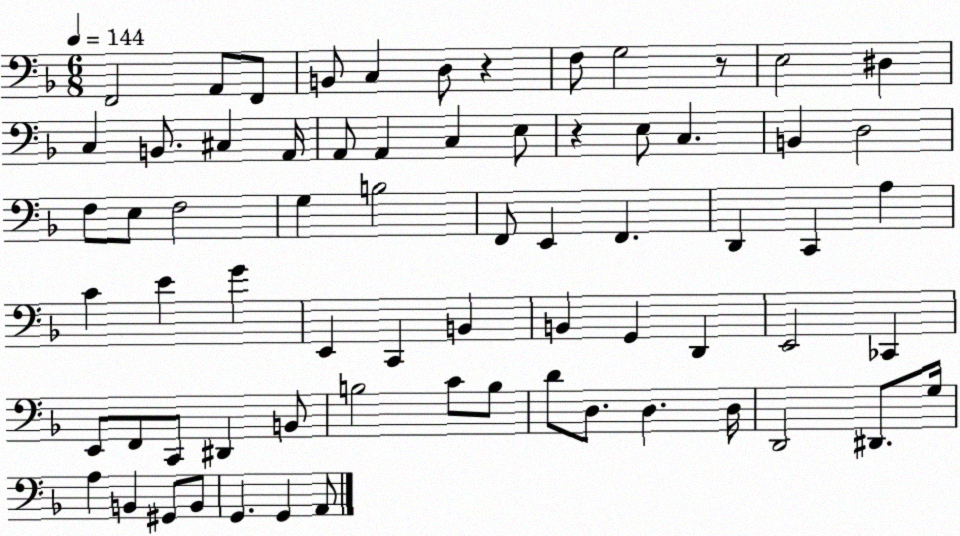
X:1
T:
M:6/8
L:1/8
Q:1/4=144
K:F clef=bass
F,,4 A,, F,, | =B,, C,2 D, z2 | F, G,4 z | E,4 ^D,2 |
C,2 =B,,3/2 ^C,2 A,,/2 | A,, A,,2 C,2 E, | z2 E, C,3 | =B,,2 D,4 |
F, E, F,4 | G,2 =B,4 | F,, E,,2 F,,3 | D,,2 C,,2 A,2 |
C2 E2 G2 | E,,2 C,,2 =B,,2 | =B,,2 G,,2 D,,2 | E,,4 _C,,2 |
E,, F,, C,, ^D,,2 =B,, | =B,4 C =B, | D D,3/2 D,3 D,/2 | D,,4 ^D,,3/2 G,/2 |
A,2 =B,,2 ^G,, =B,, | G,,3 G,,2 A,, |]